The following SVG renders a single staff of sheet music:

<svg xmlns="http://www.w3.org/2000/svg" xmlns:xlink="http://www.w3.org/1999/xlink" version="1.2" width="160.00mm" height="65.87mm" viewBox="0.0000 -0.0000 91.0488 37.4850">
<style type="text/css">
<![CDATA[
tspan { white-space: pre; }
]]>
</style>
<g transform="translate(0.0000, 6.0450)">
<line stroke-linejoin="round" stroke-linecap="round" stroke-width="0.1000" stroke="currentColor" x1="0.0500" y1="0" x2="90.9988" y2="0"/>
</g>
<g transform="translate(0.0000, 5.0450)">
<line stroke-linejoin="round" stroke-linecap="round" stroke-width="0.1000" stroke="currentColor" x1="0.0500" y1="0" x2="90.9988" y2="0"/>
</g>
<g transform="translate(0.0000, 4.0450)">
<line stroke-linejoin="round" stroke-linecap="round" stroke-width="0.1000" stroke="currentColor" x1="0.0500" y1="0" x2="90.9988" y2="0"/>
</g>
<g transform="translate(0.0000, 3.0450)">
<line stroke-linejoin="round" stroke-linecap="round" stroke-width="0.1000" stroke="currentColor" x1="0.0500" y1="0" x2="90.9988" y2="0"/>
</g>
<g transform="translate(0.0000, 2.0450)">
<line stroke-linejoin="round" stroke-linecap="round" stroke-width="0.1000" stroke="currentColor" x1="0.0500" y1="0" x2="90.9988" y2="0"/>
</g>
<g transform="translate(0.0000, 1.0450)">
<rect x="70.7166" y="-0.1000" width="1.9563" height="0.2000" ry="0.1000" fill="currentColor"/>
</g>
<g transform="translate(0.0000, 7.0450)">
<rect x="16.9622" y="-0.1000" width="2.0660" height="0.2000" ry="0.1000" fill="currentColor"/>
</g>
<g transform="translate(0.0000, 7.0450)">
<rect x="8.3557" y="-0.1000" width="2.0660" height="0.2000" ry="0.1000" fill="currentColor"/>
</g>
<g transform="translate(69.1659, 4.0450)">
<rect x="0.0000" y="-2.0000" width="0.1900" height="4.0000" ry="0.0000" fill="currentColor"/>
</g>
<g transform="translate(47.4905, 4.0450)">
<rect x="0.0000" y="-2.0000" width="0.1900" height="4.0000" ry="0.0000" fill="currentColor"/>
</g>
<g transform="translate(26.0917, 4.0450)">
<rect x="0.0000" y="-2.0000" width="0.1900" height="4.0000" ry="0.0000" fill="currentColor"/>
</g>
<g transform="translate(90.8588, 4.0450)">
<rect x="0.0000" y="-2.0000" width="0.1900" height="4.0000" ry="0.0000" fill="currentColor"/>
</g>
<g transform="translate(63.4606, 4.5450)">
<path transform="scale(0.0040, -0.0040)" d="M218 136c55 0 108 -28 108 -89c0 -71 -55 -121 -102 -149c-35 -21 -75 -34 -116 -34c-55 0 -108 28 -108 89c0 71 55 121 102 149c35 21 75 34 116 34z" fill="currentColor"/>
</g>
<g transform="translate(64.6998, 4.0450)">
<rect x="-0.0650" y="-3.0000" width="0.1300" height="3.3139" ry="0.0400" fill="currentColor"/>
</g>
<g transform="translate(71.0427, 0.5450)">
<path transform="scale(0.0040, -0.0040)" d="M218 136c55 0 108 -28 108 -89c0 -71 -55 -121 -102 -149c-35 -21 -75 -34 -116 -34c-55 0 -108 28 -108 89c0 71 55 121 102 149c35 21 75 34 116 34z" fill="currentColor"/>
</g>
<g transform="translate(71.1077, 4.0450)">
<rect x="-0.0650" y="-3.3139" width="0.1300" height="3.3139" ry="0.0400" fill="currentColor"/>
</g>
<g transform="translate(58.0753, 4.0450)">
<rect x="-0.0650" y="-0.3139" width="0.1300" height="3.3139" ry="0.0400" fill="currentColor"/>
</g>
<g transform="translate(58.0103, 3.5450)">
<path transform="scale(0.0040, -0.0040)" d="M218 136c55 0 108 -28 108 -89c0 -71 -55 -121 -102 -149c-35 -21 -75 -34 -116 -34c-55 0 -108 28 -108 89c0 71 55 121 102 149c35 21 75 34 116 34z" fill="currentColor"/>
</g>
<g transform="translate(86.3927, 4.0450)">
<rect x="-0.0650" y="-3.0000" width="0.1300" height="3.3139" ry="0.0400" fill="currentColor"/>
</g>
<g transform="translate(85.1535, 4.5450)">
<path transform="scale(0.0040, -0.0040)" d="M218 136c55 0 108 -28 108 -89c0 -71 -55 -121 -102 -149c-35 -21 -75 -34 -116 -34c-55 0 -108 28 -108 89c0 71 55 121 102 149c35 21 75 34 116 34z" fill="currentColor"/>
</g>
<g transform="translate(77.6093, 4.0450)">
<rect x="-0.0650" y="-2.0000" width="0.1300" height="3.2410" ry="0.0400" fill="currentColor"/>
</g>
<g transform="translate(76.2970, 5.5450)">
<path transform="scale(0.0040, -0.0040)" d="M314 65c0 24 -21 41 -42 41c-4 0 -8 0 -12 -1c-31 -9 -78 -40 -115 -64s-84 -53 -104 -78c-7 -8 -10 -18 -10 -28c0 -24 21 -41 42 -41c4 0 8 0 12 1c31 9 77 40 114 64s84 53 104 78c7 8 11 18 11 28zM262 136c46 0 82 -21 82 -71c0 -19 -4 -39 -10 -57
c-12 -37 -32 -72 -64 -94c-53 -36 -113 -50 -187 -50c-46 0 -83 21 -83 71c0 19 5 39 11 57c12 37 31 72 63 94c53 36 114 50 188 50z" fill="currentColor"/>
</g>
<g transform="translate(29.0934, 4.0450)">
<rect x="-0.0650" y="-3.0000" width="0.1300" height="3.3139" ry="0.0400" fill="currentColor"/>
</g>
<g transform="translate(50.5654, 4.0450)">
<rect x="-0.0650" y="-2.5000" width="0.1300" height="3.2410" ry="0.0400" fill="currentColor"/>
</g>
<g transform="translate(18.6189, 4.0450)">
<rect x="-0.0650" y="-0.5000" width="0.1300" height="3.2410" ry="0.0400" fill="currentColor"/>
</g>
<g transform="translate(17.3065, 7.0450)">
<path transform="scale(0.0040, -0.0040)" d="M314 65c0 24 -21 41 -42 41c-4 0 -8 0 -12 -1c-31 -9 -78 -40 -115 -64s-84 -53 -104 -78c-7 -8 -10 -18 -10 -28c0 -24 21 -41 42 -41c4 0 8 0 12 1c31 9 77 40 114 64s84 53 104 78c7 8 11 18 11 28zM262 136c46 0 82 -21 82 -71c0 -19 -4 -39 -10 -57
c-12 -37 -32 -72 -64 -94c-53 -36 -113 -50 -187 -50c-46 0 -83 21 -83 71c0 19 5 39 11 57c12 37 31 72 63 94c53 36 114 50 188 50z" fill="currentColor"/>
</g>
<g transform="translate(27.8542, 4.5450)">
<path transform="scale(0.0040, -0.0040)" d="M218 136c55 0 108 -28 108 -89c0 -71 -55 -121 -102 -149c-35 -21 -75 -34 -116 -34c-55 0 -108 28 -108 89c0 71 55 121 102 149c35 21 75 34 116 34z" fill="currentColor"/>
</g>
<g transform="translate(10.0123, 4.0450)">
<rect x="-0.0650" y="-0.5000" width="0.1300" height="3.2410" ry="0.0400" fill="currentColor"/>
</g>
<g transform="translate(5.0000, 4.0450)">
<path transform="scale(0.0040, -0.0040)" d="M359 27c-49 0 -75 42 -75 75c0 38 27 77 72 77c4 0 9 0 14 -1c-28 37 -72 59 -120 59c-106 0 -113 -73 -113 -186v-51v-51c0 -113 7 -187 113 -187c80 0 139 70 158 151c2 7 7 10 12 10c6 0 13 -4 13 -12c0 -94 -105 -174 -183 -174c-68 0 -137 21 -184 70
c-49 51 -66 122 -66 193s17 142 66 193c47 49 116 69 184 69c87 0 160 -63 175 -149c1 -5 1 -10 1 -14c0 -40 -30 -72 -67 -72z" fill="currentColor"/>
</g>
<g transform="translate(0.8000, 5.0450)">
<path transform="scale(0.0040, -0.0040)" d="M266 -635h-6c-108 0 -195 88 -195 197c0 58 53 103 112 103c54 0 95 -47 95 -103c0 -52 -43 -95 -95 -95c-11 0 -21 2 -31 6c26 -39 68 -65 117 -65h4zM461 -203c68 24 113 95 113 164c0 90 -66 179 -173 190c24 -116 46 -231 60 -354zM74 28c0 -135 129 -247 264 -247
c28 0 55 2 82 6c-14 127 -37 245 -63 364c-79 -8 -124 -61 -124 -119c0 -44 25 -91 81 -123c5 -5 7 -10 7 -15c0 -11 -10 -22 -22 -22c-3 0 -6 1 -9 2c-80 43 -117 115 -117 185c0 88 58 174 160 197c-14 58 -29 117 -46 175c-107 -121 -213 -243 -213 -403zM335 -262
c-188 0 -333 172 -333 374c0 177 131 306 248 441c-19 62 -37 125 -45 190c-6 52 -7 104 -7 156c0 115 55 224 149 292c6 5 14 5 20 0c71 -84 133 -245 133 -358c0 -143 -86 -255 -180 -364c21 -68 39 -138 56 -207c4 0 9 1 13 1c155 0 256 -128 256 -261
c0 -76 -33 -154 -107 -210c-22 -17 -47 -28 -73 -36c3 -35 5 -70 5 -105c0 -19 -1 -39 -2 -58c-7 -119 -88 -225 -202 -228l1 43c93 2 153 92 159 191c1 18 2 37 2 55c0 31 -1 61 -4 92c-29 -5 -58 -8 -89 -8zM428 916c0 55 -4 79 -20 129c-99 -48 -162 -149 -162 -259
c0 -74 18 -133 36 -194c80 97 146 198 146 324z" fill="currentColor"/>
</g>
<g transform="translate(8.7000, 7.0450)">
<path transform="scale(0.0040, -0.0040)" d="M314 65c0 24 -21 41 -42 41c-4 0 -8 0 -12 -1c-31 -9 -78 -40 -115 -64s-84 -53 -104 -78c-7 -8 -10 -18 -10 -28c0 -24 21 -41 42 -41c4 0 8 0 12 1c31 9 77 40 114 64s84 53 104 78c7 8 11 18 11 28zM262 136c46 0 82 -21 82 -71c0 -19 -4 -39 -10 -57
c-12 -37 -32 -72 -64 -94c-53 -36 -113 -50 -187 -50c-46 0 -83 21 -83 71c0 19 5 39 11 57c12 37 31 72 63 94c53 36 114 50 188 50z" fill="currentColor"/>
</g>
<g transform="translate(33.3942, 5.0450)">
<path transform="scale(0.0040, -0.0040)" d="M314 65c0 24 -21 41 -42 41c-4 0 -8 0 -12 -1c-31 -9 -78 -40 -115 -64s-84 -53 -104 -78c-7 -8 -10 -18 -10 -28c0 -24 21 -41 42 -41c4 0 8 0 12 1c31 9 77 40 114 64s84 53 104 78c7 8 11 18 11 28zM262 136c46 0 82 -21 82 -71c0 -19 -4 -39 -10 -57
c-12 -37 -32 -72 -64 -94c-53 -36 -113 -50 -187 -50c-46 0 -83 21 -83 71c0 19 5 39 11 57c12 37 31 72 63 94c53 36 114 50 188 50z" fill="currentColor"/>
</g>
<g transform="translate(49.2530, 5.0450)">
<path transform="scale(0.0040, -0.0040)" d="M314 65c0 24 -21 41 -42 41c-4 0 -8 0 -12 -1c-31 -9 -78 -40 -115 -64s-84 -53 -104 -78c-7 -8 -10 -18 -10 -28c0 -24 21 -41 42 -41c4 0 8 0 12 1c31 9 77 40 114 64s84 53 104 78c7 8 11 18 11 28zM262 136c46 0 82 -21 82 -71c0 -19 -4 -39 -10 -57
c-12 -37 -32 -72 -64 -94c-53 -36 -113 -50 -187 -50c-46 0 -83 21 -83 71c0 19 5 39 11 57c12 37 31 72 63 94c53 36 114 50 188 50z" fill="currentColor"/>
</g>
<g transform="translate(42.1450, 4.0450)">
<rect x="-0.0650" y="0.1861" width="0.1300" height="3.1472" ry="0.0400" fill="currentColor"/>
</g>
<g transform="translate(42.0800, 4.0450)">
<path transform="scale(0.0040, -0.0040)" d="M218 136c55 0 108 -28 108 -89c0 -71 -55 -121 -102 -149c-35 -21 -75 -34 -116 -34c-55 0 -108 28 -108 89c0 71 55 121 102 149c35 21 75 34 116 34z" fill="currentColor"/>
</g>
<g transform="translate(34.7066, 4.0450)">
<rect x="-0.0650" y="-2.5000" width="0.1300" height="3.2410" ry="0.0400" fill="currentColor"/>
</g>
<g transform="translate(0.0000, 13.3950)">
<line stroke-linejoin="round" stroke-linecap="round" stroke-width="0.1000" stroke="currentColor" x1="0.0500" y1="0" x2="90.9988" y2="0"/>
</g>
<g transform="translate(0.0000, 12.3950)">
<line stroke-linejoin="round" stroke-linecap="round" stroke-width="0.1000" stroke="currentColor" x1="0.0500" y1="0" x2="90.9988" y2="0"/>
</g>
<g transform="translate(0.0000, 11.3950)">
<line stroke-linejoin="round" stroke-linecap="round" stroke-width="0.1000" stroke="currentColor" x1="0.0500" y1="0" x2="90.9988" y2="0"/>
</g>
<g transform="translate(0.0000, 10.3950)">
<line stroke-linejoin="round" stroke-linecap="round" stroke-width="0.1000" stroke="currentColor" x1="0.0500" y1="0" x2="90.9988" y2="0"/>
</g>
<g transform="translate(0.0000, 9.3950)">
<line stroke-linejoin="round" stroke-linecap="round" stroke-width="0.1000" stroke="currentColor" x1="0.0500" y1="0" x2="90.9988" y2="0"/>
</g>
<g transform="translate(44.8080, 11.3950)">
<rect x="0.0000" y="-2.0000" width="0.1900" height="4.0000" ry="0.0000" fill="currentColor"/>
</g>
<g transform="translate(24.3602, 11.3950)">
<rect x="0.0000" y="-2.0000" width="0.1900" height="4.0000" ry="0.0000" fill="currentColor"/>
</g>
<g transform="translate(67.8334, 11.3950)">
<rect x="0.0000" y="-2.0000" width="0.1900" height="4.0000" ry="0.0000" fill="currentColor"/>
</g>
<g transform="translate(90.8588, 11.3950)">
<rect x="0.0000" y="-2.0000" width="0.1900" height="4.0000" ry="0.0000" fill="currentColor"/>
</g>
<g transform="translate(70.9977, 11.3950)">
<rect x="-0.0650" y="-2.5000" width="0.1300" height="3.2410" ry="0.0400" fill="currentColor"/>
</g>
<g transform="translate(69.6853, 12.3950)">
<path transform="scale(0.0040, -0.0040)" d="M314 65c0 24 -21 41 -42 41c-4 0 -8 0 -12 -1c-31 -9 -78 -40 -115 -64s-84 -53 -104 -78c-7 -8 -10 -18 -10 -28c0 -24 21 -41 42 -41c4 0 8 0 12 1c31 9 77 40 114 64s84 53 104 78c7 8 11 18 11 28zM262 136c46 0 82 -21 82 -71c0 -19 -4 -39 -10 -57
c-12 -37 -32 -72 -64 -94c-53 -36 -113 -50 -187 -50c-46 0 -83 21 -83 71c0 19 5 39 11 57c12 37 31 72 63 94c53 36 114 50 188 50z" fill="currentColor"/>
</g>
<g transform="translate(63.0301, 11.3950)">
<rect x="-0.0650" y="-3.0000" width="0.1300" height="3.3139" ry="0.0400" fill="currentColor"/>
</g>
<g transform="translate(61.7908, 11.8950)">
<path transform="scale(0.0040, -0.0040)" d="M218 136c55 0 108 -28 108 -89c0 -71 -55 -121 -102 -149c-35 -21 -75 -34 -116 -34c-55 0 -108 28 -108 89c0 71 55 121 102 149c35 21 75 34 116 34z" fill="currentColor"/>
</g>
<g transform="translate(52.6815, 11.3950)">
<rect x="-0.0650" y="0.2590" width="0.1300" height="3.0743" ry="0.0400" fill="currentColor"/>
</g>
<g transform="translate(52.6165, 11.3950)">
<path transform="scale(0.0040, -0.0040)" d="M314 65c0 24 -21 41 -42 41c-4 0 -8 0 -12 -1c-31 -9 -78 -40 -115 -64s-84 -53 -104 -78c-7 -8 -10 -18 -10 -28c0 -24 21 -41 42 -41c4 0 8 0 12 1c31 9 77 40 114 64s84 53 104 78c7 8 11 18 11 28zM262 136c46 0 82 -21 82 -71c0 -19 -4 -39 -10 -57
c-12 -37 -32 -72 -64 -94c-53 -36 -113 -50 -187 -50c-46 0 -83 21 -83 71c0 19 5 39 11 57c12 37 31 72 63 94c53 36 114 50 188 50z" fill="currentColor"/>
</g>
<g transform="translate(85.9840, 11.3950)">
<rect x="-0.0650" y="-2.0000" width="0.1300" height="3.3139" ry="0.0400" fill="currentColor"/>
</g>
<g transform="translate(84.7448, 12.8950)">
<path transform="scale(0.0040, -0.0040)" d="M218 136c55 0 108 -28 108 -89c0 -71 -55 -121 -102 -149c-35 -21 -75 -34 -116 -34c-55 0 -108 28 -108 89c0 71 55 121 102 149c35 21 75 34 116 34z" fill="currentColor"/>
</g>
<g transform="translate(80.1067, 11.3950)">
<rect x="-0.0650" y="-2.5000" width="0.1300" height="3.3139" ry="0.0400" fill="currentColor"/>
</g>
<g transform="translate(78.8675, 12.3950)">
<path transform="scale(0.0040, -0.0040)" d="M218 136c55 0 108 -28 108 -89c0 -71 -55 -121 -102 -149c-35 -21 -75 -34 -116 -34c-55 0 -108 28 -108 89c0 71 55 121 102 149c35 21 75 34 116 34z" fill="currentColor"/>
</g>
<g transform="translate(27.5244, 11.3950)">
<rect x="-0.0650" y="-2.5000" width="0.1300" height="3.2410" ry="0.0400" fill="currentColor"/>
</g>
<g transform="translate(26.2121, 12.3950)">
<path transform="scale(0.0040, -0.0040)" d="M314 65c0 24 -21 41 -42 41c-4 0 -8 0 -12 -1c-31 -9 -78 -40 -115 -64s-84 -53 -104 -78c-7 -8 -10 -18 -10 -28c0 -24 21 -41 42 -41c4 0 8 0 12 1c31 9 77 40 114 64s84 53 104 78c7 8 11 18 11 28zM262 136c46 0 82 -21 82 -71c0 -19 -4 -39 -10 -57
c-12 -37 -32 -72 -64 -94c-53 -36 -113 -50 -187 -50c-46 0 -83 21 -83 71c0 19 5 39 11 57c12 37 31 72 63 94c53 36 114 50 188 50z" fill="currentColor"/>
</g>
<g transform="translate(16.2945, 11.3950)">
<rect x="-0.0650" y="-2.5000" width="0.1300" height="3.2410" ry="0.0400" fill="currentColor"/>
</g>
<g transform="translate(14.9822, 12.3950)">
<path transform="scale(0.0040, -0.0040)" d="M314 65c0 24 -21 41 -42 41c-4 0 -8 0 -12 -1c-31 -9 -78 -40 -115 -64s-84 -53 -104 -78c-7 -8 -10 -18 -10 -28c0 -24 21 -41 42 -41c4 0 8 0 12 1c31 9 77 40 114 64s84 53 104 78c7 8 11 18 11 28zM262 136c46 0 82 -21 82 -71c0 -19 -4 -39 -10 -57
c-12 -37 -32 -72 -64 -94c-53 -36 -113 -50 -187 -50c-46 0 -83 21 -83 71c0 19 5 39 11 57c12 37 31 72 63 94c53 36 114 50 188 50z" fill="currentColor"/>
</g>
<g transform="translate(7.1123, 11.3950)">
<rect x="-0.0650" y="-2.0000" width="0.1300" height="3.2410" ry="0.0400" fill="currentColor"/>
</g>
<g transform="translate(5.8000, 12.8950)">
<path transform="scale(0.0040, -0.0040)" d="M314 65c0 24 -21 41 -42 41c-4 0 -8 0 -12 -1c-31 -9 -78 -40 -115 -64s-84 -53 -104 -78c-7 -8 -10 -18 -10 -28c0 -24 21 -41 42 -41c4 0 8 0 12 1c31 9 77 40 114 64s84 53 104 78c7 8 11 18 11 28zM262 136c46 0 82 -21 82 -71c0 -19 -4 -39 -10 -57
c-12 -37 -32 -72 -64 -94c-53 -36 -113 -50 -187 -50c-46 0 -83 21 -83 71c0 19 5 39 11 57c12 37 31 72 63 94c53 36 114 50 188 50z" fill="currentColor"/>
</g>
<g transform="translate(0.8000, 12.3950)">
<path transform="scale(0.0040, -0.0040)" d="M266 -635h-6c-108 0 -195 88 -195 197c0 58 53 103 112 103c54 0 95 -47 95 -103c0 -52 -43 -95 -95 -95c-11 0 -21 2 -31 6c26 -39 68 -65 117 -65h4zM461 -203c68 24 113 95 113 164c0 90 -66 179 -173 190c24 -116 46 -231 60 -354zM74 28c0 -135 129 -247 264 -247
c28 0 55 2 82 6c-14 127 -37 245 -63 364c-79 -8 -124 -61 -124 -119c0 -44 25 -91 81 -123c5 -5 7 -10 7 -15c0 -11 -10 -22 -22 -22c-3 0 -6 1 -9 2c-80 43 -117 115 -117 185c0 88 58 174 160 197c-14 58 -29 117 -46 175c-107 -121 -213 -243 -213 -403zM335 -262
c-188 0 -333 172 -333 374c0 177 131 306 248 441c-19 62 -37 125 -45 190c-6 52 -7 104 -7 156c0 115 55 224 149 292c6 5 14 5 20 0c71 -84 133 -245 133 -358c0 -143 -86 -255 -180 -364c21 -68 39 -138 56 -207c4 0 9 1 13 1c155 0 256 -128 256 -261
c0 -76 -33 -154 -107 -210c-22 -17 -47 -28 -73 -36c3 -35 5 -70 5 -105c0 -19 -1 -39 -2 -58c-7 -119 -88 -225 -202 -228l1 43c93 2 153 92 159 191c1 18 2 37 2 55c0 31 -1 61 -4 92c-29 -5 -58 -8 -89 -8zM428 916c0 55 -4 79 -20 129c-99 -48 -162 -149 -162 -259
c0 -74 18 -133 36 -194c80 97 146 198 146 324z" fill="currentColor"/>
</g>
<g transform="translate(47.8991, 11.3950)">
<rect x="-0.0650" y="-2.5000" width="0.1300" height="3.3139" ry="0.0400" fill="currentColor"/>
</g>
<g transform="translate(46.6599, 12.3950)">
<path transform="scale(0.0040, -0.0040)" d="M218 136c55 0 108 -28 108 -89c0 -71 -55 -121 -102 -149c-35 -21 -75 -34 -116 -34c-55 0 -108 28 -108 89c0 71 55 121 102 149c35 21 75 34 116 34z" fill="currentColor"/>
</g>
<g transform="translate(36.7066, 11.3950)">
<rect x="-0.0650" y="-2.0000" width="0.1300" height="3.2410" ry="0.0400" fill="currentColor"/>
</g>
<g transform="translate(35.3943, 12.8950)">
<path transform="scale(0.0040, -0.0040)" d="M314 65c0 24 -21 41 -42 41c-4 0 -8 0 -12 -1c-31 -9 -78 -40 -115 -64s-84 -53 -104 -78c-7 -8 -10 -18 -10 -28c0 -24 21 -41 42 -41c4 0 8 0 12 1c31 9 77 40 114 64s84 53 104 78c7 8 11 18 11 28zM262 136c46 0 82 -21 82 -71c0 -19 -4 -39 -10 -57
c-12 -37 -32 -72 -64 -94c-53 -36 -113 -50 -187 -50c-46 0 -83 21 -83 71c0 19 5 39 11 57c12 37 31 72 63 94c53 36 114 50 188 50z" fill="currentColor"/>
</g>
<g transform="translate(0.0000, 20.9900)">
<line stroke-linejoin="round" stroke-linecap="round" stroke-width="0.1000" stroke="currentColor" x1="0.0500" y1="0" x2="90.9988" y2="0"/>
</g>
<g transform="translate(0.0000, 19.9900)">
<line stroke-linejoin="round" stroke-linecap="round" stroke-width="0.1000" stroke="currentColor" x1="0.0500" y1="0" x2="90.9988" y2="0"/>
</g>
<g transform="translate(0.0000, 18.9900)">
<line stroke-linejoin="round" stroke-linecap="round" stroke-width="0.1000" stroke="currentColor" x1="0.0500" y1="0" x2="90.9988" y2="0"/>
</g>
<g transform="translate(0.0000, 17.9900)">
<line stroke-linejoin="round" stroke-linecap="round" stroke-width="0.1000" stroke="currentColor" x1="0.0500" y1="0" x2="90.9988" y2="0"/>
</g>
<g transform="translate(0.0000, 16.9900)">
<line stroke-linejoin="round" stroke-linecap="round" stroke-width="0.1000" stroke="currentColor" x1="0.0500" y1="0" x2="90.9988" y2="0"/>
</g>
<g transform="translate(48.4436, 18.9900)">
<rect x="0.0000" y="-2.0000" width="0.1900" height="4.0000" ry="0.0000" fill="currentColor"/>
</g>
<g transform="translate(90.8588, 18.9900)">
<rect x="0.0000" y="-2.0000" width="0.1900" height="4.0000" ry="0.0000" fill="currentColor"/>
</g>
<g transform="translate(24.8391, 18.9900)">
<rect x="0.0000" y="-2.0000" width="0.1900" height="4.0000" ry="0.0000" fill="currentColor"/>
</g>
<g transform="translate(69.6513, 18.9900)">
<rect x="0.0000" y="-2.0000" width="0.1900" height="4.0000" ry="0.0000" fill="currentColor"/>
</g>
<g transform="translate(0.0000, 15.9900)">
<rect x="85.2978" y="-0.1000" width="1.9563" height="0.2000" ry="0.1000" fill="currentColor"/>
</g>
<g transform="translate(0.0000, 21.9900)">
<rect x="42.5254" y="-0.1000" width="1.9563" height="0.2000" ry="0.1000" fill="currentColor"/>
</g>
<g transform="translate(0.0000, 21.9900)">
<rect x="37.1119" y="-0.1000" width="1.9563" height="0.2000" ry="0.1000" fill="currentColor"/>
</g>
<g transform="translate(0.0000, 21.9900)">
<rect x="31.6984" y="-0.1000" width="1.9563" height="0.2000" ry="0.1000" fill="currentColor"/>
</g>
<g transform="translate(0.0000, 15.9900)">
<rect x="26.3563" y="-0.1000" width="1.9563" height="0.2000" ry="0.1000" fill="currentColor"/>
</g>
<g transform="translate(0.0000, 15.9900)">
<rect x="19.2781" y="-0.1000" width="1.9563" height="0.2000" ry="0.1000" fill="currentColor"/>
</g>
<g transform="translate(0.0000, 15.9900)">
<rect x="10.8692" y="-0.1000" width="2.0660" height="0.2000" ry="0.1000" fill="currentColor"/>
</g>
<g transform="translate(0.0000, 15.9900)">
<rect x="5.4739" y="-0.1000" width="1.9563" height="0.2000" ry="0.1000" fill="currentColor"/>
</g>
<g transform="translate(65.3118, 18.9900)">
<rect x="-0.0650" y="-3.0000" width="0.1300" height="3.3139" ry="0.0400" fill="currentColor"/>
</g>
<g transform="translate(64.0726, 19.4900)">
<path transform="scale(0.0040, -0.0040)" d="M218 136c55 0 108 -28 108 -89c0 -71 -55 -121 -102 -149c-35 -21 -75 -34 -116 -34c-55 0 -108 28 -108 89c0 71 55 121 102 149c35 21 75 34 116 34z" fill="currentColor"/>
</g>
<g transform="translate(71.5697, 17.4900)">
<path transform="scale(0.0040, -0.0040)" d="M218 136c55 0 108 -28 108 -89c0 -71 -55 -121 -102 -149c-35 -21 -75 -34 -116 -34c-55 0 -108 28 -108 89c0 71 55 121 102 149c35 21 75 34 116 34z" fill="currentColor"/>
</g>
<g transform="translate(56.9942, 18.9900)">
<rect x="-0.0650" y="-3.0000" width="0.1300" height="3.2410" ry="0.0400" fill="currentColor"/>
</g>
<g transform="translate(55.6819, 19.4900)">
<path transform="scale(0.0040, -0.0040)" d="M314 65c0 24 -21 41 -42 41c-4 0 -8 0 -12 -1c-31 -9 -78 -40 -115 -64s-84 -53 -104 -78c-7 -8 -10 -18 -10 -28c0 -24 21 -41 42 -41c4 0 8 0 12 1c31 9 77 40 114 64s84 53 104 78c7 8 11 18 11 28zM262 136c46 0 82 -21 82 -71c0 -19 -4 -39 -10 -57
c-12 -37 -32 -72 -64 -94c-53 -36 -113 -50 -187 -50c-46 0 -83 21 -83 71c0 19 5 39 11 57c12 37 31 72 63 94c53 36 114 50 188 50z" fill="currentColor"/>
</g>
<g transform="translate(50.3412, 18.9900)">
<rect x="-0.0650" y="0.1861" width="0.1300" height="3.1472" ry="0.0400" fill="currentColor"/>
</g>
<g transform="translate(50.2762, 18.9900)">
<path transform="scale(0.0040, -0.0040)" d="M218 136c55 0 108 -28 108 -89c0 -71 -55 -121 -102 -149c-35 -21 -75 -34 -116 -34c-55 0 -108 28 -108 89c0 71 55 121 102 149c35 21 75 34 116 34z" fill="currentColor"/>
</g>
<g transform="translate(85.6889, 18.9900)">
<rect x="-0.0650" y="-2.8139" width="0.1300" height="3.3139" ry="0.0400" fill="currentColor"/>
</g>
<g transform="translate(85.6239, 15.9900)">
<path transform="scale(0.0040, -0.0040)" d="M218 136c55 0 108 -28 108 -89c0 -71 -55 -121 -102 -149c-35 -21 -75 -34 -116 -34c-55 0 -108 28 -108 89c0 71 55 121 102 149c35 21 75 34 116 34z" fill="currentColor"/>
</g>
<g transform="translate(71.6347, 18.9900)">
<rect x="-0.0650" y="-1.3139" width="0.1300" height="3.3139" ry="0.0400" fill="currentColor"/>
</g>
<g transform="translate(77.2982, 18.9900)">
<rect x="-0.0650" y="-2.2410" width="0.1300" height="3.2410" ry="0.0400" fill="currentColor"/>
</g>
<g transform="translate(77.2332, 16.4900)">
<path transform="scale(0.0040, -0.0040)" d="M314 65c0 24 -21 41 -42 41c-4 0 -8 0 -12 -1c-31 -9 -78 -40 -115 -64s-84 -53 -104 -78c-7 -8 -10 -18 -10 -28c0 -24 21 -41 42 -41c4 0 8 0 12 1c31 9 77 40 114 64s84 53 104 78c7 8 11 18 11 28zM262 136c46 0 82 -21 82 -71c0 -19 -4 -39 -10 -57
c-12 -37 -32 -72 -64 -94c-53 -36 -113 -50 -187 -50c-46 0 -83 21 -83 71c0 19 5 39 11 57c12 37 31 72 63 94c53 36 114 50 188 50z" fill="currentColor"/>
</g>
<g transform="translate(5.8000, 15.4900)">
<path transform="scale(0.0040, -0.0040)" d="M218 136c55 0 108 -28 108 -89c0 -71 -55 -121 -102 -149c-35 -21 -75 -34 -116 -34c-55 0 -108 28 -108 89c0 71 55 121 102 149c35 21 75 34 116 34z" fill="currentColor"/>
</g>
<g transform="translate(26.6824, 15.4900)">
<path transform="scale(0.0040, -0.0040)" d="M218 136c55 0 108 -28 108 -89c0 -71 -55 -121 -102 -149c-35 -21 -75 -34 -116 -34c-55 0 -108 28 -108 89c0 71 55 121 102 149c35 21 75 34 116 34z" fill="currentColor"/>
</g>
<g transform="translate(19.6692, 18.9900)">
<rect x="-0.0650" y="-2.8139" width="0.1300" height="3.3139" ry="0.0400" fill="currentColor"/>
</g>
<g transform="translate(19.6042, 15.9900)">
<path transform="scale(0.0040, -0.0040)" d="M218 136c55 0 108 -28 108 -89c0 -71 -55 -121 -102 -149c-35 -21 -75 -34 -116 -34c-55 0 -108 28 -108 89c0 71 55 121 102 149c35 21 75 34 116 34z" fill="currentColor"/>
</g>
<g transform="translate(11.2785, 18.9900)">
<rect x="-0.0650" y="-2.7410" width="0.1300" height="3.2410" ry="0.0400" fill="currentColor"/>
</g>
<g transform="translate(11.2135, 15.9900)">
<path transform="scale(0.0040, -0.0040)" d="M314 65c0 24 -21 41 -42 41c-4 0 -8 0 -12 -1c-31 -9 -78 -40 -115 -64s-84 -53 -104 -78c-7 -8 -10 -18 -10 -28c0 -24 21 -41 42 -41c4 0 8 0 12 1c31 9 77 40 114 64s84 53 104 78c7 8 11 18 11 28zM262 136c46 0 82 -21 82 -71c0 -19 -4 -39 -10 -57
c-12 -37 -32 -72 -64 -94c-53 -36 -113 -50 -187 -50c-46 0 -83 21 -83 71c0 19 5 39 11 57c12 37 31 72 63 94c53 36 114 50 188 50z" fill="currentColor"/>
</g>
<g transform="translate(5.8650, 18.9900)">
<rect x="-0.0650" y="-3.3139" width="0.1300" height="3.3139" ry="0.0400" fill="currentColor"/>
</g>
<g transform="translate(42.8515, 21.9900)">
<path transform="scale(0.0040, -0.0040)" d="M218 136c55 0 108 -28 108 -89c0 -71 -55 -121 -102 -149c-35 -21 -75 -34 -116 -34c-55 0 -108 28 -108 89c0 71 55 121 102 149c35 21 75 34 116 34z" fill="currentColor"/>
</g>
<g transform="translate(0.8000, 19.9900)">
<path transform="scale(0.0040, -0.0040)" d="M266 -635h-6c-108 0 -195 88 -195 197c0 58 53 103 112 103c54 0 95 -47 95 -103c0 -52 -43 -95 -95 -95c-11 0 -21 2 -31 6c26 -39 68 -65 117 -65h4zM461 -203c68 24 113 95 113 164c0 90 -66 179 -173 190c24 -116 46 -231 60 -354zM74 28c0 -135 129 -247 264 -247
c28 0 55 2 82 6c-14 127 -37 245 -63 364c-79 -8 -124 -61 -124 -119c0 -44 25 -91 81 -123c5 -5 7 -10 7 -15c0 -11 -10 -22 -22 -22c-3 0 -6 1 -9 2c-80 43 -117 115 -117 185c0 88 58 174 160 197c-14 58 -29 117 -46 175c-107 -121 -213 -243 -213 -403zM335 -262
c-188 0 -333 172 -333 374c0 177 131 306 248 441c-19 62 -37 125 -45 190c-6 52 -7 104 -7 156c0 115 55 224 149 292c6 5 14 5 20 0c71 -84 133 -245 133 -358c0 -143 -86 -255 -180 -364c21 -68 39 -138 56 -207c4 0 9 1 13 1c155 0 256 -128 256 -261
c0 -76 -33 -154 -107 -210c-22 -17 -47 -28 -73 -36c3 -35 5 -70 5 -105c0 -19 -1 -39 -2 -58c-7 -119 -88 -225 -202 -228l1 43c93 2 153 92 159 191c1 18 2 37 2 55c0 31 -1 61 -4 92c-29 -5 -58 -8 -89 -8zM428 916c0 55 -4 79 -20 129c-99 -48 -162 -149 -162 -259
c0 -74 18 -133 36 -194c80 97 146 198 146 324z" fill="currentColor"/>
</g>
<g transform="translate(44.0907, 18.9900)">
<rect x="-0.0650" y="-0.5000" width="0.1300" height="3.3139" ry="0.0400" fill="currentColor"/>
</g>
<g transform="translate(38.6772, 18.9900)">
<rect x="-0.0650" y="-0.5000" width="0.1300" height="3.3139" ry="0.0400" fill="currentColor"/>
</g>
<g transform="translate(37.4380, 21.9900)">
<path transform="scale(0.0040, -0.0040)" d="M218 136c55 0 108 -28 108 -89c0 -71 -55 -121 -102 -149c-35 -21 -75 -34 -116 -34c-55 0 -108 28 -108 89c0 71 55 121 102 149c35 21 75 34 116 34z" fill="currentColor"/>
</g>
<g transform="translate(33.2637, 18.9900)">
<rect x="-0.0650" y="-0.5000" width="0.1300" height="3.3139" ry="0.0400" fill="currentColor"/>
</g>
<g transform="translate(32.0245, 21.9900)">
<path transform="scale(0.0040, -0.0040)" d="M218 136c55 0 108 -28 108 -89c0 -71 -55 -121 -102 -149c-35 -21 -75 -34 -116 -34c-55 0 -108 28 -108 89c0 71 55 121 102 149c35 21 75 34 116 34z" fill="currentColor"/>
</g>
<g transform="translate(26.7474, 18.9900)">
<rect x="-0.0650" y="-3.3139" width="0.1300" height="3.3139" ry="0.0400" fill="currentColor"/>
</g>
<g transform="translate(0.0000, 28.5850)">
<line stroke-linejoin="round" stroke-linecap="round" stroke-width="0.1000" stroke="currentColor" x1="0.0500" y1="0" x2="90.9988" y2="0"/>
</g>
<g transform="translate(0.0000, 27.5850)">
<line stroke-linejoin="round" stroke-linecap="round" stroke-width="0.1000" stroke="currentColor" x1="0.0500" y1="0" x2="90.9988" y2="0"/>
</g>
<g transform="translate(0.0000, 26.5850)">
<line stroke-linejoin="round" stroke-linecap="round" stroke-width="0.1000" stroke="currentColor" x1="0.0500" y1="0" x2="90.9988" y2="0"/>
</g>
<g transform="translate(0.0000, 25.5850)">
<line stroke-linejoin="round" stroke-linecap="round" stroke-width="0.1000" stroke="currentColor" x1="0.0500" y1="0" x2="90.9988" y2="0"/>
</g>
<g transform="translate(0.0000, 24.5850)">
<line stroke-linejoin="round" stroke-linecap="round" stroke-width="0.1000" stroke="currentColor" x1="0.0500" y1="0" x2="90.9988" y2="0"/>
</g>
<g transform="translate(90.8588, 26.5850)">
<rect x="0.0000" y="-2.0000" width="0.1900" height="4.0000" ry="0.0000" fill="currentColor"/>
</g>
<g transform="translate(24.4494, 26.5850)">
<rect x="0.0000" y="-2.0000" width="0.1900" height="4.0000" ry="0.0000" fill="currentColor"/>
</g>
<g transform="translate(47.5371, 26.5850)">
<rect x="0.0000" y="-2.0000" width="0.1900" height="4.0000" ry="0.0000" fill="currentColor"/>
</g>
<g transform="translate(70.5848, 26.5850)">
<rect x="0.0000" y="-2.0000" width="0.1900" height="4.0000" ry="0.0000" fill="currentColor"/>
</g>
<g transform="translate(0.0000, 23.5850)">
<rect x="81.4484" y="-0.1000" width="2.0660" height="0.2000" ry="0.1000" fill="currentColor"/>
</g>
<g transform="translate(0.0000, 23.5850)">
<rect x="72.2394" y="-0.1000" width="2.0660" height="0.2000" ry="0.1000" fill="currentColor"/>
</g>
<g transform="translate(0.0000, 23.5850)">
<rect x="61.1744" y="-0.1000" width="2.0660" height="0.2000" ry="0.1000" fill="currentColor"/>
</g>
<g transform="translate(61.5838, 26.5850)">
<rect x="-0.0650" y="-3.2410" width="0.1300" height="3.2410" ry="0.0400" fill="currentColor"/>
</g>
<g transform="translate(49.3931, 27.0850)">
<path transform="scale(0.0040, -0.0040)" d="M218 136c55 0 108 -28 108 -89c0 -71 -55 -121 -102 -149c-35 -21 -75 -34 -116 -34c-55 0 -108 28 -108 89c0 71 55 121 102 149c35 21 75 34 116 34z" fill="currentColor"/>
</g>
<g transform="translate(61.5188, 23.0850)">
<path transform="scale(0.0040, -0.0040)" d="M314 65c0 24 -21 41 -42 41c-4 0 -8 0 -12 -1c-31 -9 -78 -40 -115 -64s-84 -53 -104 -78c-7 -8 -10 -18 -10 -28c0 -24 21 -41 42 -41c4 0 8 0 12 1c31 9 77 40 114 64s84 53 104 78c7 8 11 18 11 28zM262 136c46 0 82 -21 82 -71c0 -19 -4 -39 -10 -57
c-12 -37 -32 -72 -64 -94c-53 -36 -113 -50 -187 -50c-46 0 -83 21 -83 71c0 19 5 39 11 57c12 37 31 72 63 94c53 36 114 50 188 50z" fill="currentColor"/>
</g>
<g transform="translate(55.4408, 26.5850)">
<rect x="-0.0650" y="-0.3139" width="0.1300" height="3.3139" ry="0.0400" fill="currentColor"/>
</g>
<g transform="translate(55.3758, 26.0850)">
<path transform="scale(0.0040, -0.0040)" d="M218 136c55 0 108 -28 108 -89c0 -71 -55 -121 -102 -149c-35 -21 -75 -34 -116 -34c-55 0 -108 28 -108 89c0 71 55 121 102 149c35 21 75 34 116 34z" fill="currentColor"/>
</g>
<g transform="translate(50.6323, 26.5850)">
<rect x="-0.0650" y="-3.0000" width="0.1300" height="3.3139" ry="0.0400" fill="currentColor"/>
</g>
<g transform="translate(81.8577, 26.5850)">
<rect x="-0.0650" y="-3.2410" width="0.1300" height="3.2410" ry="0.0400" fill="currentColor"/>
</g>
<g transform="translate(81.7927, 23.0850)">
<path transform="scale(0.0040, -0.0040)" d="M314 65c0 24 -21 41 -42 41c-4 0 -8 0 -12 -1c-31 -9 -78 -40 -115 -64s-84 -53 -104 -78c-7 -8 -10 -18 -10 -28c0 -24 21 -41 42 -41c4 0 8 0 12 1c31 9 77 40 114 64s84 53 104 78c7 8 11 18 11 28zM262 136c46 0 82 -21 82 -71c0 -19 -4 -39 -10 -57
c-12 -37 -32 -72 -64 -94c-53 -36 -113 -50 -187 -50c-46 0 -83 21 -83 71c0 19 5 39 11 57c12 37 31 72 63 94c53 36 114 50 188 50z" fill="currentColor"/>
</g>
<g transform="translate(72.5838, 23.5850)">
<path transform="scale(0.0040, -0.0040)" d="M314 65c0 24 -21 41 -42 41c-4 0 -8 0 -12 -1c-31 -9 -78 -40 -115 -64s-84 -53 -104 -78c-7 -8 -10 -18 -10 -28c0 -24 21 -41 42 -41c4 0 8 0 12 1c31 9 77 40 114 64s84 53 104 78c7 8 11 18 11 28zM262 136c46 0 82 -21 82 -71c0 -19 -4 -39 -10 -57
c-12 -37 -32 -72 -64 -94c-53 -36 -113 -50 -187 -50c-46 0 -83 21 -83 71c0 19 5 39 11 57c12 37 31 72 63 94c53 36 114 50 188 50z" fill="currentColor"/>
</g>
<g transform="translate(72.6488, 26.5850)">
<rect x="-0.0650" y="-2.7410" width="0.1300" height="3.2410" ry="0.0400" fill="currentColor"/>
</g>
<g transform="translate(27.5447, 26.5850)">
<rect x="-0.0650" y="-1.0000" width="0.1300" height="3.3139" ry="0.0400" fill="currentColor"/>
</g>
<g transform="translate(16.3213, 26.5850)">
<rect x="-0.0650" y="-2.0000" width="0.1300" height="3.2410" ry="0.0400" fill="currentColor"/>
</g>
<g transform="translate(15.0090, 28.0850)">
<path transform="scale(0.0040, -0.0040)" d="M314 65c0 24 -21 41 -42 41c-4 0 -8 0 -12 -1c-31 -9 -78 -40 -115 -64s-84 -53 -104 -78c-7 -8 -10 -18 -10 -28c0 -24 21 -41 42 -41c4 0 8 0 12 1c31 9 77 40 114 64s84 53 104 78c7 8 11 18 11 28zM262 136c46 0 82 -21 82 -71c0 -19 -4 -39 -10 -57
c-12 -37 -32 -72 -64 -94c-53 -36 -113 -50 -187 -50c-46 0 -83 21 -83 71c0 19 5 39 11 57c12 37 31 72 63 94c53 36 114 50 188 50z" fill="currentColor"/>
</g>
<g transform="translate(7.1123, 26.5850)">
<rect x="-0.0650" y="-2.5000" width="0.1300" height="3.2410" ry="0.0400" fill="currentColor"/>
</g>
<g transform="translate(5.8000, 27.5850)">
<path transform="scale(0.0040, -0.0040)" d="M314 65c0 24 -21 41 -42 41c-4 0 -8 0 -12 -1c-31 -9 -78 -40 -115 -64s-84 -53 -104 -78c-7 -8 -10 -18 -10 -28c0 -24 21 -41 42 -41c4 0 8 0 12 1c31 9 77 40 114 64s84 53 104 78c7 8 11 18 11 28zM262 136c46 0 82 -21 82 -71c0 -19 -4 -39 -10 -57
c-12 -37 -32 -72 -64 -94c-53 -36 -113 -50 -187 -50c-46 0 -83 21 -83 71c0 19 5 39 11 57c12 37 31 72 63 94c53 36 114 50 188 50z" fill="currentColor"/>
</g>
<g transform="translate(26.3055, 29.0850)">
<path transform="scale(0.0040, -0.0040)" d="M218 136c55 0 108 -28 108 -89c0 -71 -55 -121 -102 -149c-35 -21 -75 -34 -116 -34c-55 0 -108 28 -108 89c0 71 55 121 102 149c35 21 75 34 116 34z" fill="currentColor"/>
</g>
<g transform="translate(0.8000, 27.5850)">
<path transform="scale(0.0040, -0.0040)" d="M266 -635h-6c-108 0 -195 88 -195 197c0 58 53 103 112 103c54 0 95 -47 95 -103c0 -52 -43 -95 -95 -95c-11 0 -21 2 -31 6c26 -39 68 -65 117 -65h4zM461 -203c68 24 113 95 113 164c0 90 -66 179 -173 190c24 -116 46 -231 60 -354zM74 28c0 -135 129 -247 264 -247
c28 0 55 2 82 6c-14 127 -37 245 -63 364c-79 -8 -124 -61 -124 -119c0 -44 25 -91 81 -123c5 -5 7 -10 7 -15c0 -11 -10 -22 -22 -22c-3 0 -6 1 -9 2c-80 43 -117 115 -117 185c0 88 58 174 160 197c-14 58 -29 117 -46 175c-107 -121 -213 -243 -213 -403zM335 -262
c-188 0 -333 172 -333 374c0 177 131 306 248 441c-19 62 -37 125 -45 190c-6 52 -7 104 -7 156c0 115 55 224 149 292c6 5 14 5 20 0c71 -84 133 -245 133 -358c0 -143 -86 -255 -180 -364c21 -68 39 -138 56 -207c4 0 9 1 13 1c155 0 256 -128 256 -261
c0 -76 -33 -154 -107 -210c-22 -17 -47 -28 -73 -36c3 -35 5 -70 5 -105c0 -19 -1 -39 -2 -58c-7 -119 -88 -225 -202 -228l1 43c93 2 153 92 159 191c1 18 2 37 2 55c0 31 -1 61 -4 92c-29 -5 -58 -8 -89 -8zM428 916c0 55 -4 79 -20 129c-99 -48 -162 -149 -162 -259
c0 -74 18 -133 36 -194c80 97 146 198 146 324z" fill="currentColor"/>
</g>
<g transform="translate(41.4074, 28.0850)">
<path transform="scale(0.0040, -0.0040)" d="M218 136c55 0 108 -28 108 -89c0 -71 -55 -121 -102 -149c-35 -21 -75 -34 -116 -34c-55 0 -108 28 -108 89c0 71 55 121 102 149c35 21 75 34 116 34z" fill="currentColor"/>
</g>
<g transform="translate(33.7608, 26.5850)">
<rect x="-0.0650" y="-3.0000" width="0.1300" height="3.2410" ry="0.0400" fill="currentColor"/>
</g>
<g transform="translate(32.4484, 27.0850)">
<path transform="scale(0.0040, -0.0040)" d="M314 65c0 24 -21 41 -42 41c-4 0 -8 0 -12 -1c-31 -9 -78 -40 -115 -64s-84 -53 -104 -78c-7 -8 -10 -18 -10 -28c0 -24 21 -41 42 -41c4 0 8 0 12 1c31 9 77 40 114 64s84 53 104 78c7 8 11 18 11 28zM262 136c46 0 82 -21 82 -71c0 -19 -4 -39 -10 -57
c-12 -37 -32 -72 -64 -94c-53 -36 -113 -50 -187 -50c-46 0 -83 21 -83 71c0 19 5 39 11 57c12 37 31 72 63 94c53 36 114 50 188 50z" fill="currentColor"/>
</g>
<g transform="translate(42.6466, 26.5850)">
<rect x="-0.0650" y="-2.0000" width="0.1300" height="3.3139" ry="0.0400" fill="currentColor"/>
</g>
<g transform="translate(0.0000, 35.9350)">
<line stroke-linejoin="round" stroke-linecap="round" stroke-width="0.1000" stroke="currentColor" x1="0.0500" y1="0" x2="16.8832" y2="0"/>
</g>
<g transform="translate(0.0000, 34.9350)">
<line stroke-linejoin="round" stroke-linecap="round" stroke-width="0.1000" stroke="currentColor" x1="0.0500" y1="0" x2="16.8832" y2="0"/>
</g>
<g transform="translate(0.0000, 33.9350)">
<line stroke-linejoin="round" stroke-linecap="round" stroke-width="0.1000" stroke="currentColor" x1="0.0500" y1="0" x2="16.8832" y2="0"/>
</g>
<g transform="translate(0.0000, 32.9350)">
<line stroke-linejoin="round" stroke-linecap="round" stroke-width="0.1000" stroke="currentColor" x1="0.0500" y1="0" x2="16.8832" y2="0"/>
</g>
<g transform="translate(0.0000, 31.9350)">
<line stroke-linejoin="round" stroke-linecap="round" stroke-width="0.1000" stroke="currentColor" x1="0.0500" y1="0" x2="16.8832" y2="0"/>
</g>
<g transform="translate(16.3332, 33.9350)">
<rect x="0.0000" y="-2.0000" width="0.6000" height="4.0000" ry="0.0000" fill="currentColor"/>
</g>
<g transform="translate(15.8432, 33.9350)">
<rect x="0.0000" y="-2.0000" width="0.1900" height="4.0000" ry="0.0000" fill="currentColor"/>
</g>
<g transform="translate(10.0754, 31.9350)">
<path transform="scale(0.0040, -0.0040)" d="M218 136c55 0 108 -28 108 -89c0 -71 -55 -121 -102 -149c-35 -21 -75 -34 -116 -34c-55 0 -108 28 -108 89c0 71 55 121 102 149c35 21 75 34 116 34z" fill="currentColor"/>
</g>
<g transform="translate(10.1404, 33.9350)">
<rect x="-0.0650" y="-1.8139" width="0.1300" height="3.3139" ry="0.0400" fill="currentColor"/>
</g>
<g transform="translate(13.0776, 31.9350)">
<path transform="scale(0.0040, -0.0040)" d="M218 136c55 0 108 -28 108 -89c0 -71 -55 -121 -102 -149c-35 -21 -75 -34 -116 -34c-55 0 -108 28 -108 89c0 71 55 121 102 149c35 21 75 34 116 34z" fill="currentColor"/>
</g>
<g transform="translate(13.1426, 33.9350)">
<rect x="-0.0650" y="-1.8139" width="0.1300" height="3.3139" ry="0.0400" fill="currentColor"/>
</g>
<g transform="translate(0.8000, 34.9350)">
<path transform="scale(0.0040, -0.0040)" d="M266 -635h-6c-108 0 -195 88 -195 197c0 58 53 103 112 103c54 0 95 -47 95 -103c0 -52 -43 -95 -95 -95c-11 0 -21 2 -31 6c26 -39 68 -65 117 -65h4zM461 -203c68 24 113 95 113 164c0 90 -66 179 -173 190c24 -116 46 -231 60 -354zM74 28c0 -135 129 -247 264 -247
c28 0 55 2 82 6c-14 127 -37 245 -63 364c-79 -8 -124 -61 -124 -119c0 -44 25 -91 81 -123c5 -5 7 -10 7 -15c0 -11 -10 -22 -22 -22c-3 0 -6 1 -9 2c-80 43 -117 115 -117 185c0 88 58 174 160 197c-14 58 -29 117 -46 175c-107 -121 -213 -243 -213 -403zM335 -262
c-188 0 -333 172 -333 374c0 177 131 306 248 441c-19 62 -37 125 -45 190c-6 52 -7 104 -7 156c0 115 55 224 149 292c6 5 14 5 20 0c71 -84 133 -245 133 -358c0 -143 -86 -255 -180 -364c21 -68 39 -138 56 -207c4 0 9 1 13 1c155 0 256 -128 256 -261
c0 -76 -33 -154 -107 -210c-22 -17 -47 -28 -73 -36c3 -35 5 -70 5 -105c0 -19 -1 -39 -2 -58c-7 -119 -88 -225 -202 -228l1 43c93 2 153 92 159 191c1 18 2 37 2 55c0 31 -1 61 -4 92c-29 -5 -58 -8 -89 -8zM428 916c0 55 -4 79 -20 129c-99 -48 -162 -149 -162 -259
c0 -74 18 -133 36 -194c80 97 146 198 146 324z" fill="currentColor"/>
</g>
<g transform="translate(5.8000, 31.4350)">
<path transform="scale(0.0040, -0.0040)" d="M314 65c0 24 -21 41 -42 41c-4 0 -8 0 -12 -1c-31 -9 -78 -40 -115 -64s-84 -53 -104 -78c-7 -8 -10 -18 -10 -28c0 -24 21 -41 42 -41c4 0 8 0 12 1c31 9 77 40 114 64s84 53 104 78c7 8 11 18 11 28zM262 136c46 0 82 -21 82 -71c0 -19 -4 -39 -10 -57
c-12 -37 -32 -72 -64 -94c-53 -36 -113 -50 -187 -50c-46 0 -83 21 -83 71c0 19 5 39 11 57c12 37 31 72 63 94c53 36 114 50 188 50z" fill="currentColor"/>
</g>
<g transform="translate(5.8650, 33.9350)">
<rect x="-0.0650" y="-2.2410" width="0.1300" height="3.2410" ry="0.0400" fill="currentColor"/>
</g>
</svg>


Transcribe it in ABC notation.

X:1
T:
M:C
L:1/8
K:C
C4 C4 | A2 G4 B2 | G4 c2 A2 | b2 F4 A2 |
F4 G4 | G4 F4 | G2 B4 A2 | G4 G2 F2 |
b2 a4 a2 | b2 C2 C2 C2 | B2 A4 A2 | e2 g4 a2 |
G4 F4 | D2 A4 F2 | A2 c2 b4 | a4 b4 |
g4 f2 f2 |]